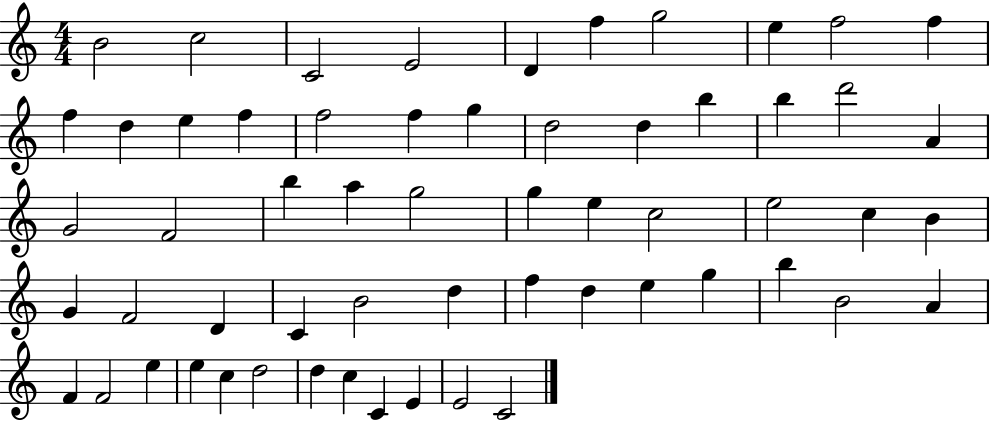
X:1
T:
M:4/4
L:1/8
K:C
B4 c4 | C4 E4 | D2 f2 g4 | e2 f4 f2 |
f2 d2 e2 f2 | f4 f2 g2 | d4 d2 b2 | b2 d'4 A2 |
G4 F4 | b2 a2 g4 | g2 e2 c4 | e4 c2 B2 |
G2 F4 D2 | C2 B4 d2 | f2 d2 e2 g2 | b2 B4 A2 |
F2 F4 e2 | e2 c2 d4 | d2 c2 C2 E2 | E4 C4 |]